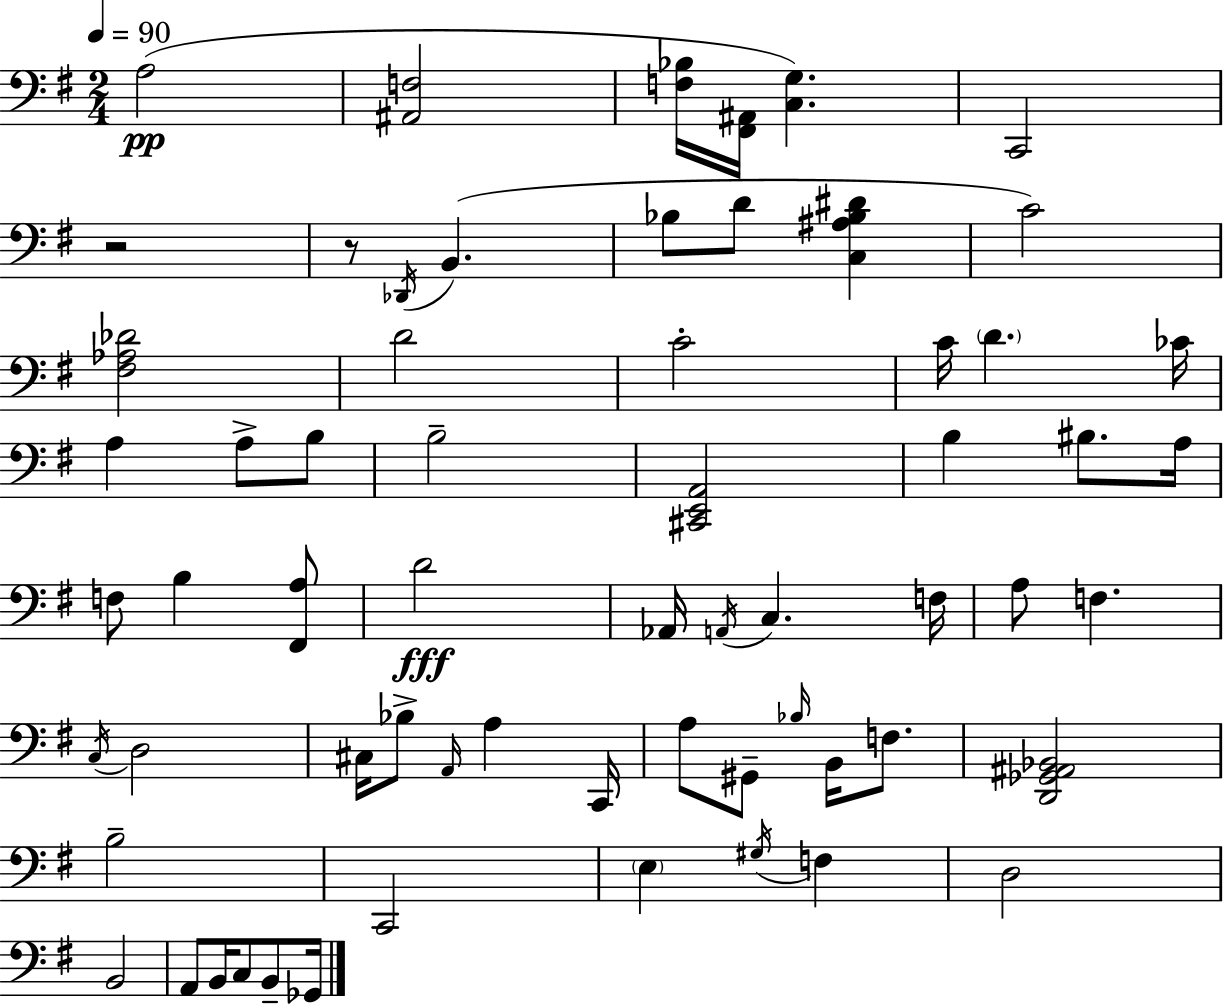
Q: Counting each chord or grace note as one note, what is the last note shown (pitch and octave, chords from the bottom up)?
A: Gb2